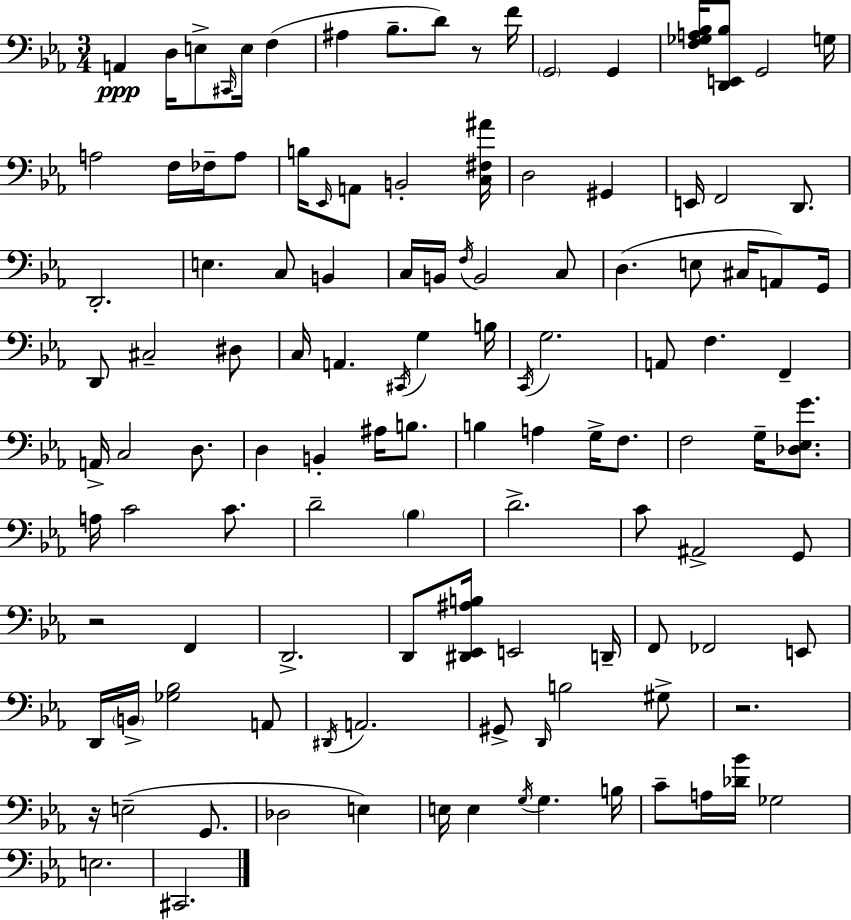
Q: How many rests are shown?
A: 4